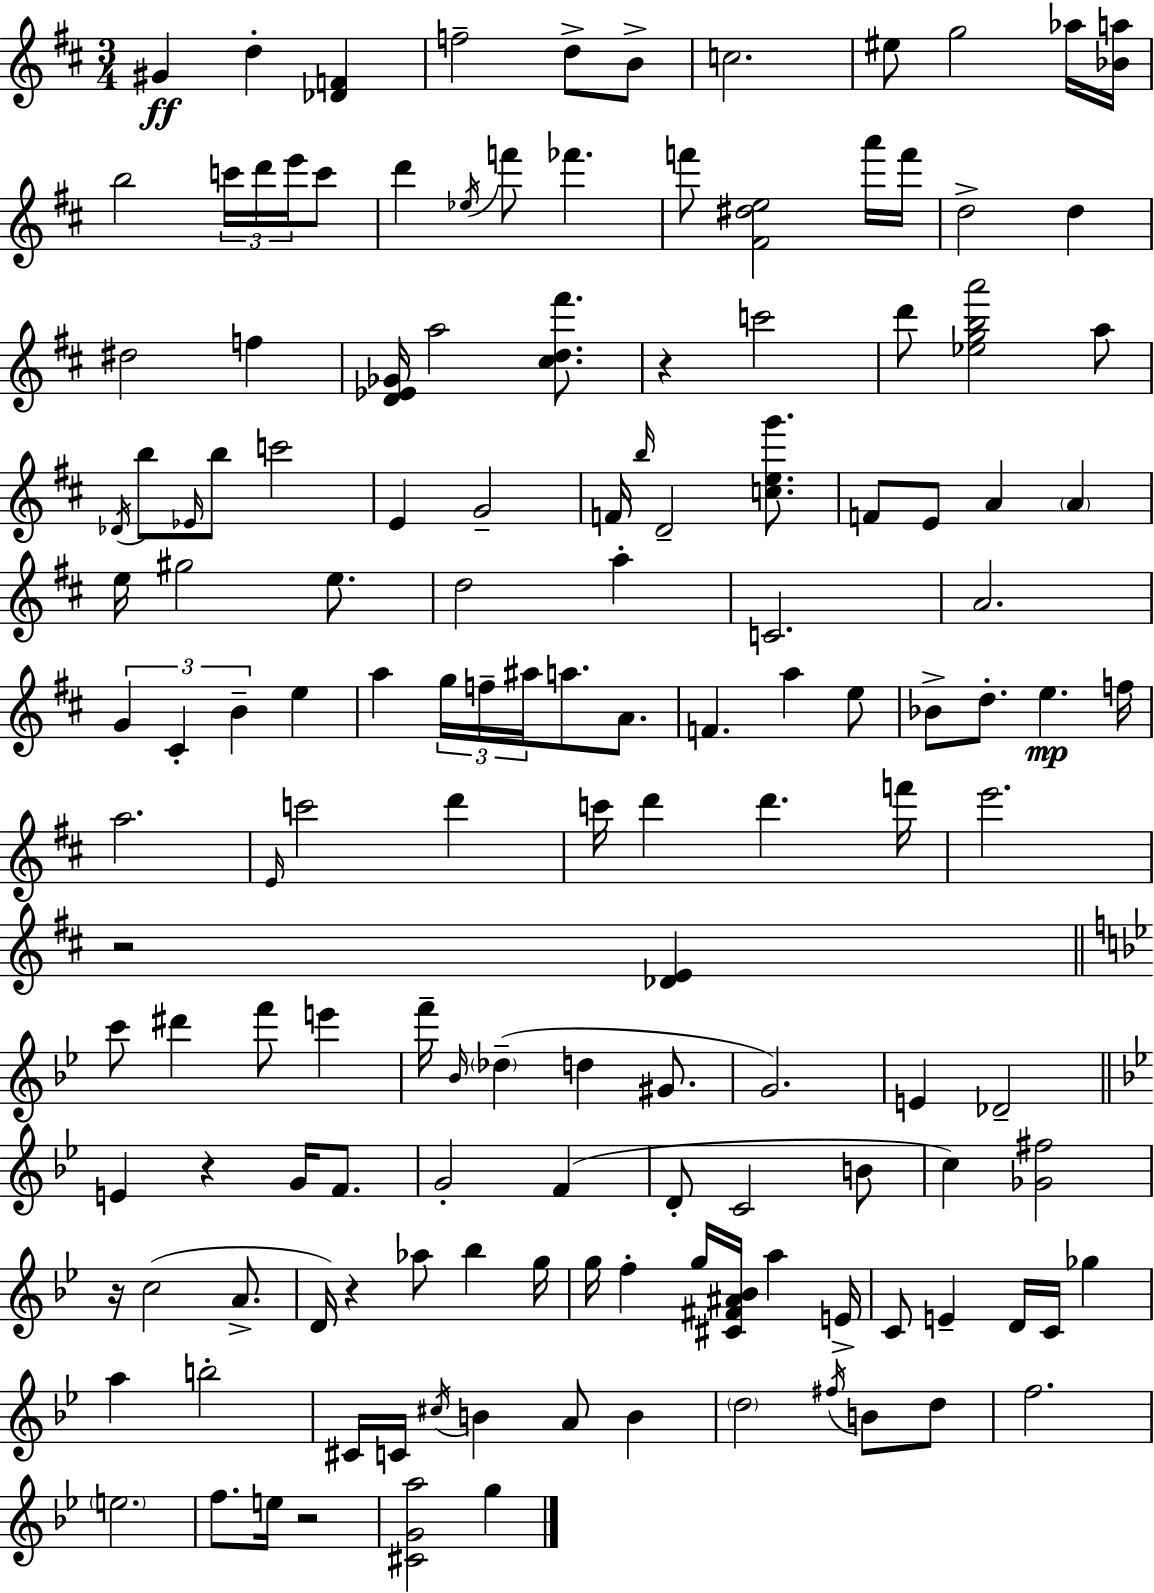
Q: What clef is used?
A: treble